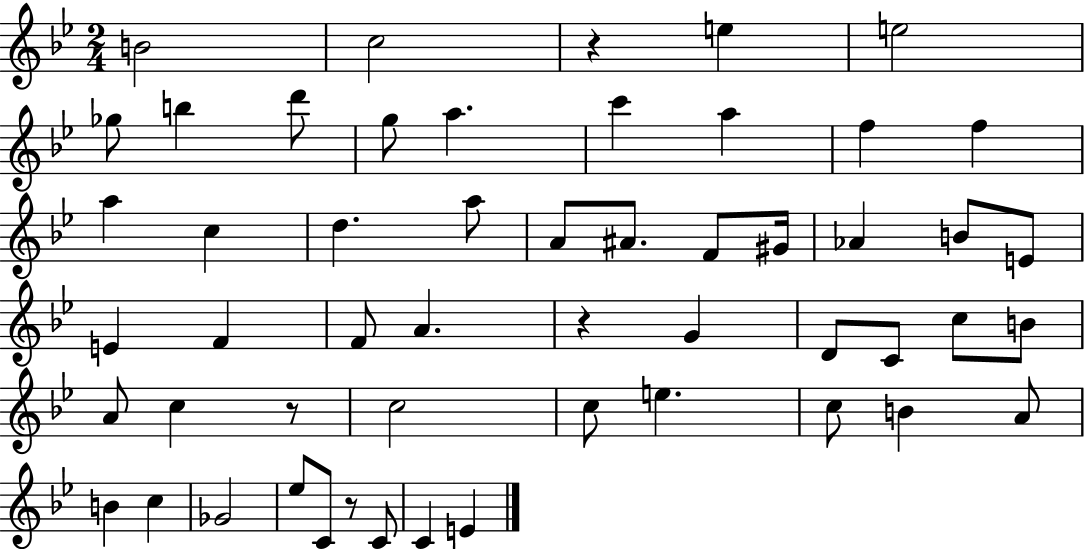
X:1
T:
M:2/4
L:1/8
K:Bb
=B4 | c4 | z2 =e2 | =e4 |
_g =b2 d' | g a3 | c'2 a2 | f2 f2 |
a2 c2 | d3 a | A ^A3/2 F ^G/2 | _A2 =B =E |
=E2 F2 | F A3 | z2 G2 | D C c =B |
A c2 z | c4 | c =e3 | c =B2 A |
=B2 c2 | _G4 | e C z C | C2 =E2 |]